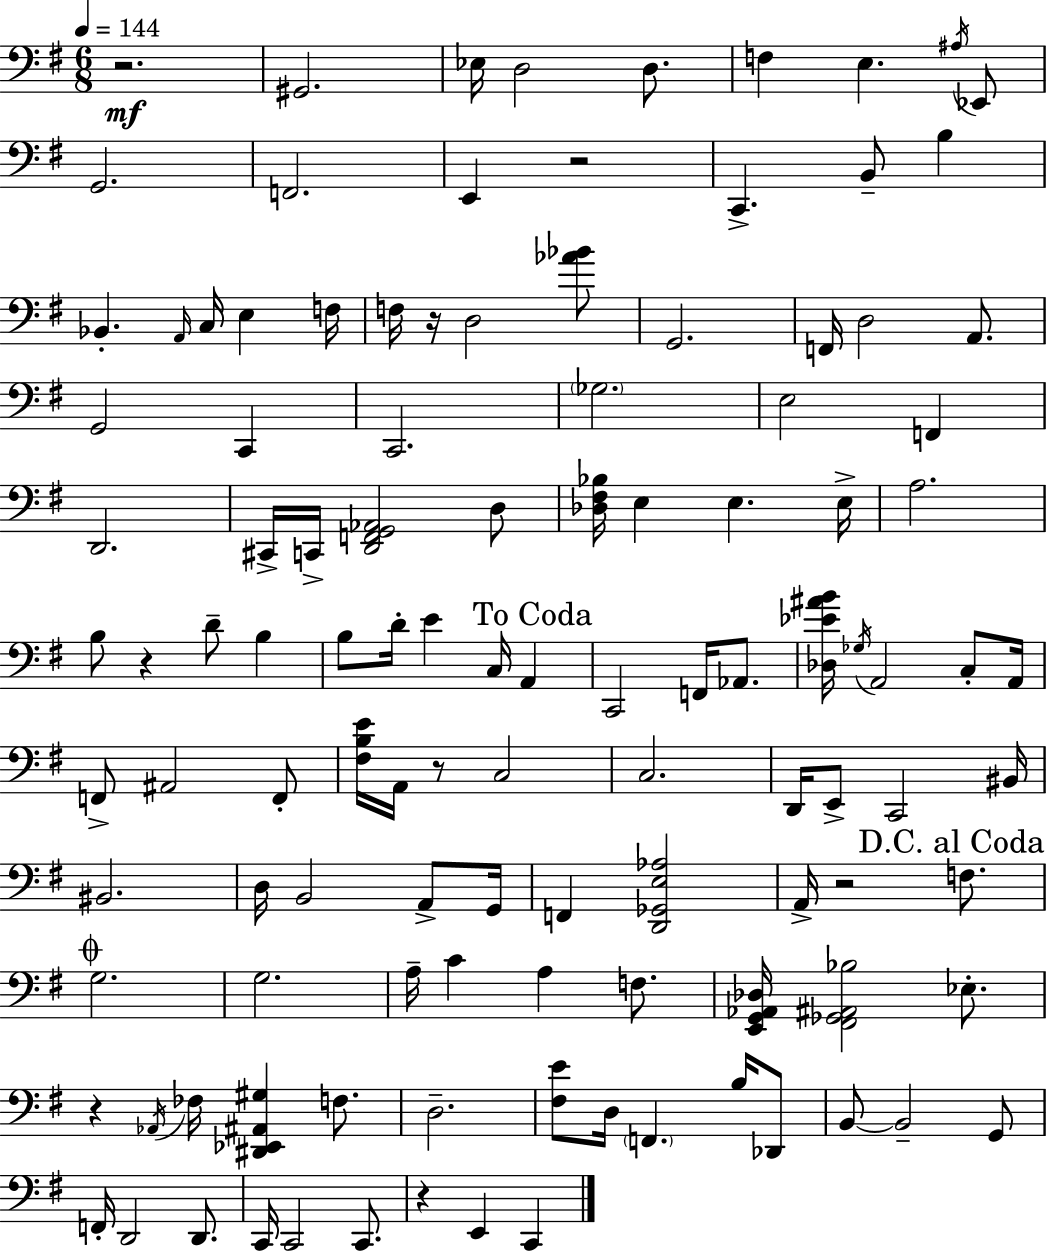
X:1
T:
M:6/8
L:1/8
Q:1/4=144
K:Em clef=bass
!mf!z6 | ^G,,6 | _E,/2 D,4 D,3/2 | =F,2 E,3 {/^A,/2} _E,, |
G,,6 | =F,,6 | E,,2 z4 | !accent!C,,3 !tenuto!B,, B,2 |
._B,,3 {A,,/2} C,/2 E,2 =F,/2 | =F,/2 z/2 D,4 [_A_B] | G,,6 | =F,,/2 D,4 A,,3/2 |
G,,4 C,,2 | C,,6 | _G,6 | E,4 =F,,2 |
D,,6 | !accent!^C,,/2 !accent!=C,,/2 [D,,=F,,G,,_A,,]4 D, | [_D,F,_B,]/2 E,2 E,3 !accent!E,/2 | A,6 |
B, z2 !tenuto!D B,2 | B, .D/2 E2 C,/2 A,,2 "^To Coda"| C,,4 =F,,/2 _A,,3/2 | [_D,_E^AB]/2 {/_G,/2} =A,,4 .C, =A,,/2 |
!accent!=F,, ^A,,4 .=F,, | [F,B,E]/2 A,,/2 z C,4 | C,6 | D,,/2 !accent!E,, C,,4 ^B,,/2 |
^B,,6 | D,/2 B,,4 !accent!A,, G,,/2 | =F,,2 [D,,_G,,E,_A,]4 | !accent!A,,/2 z4 =F,3/2 "^D.C. al Coda"|
!coda!G,6 | G,6 | !tenuto!A,/2 C2 A,2 =F,3/2 | [E,,G,,_A,,_D,]/2 [F,,_G,,^A,,_B,]4 ._E,3/2 |
z2 {/_A,,/2} _F,/2 [^D,,_E,,^A,,^G,]2 =F,3/2 | !tenuto!D,6 | [F,E] D,/2 =F,,3 B,/2 _D,, | B,,- !tenuto!B,,4 G,, |
.=F,,/2 D,,4 D,,3/2 | C,,/2 C,,4 C,,3/2 | z2 E,,2 C,,2 |]